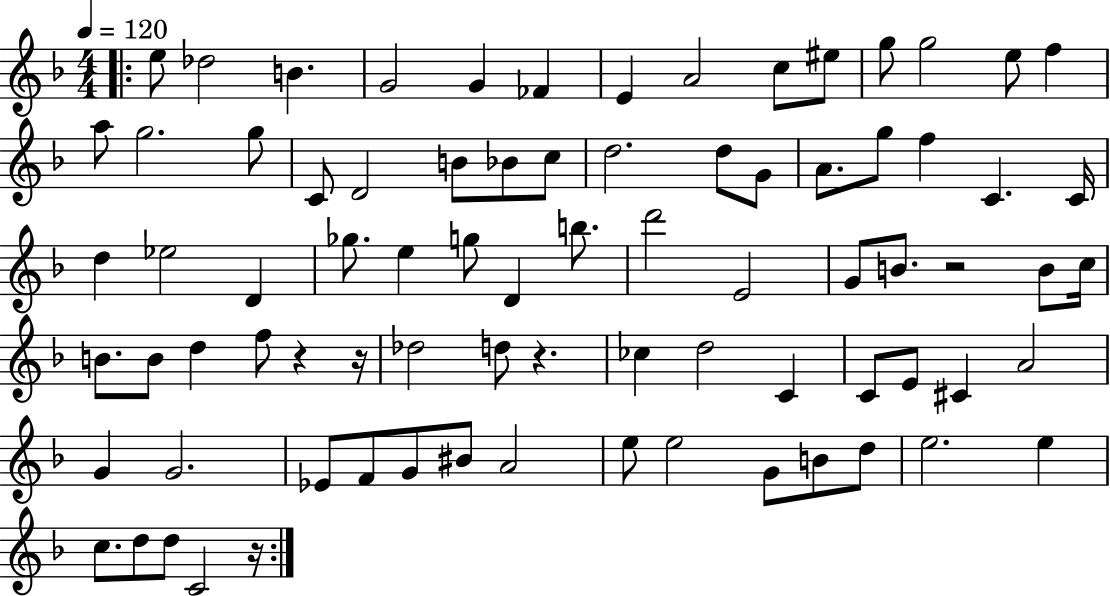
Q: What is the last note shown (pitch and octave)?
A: C4